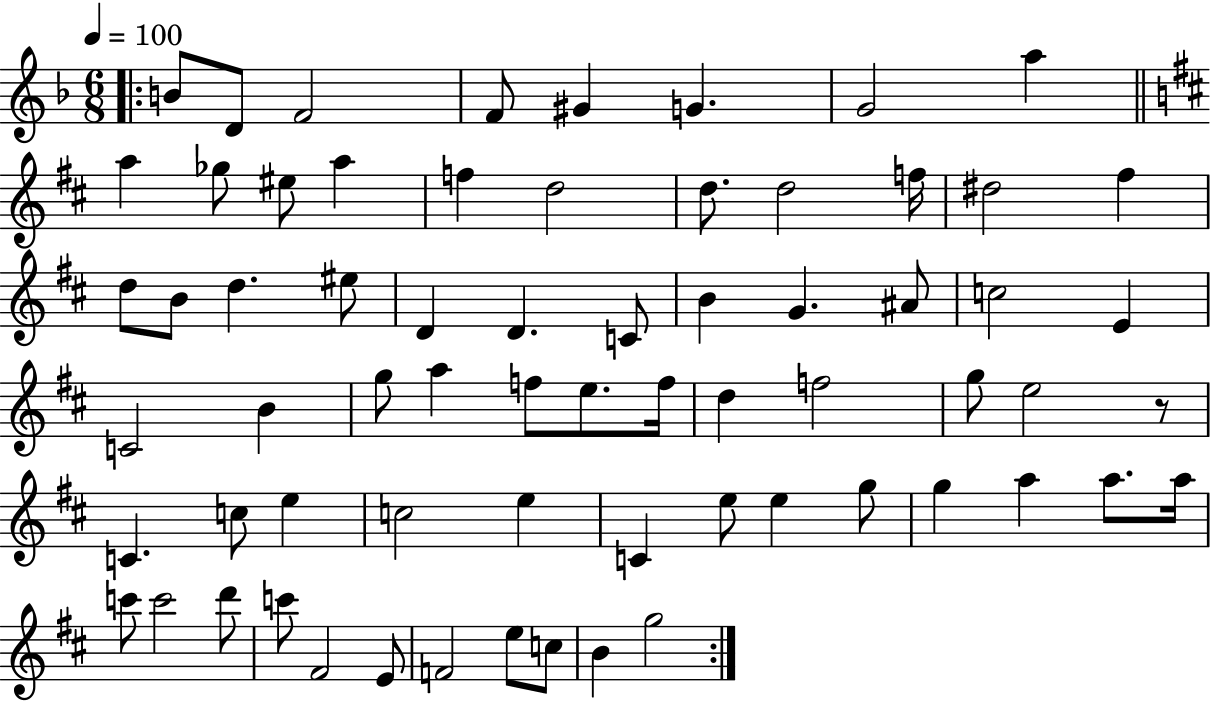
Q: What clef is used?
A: treble